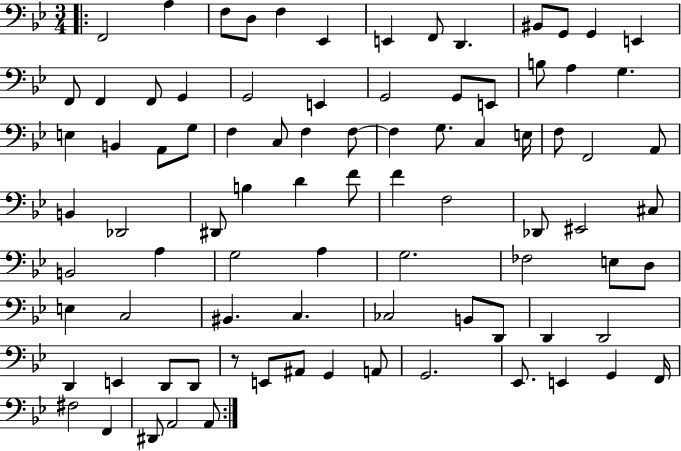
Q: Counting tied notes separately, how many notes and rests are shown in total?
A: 87